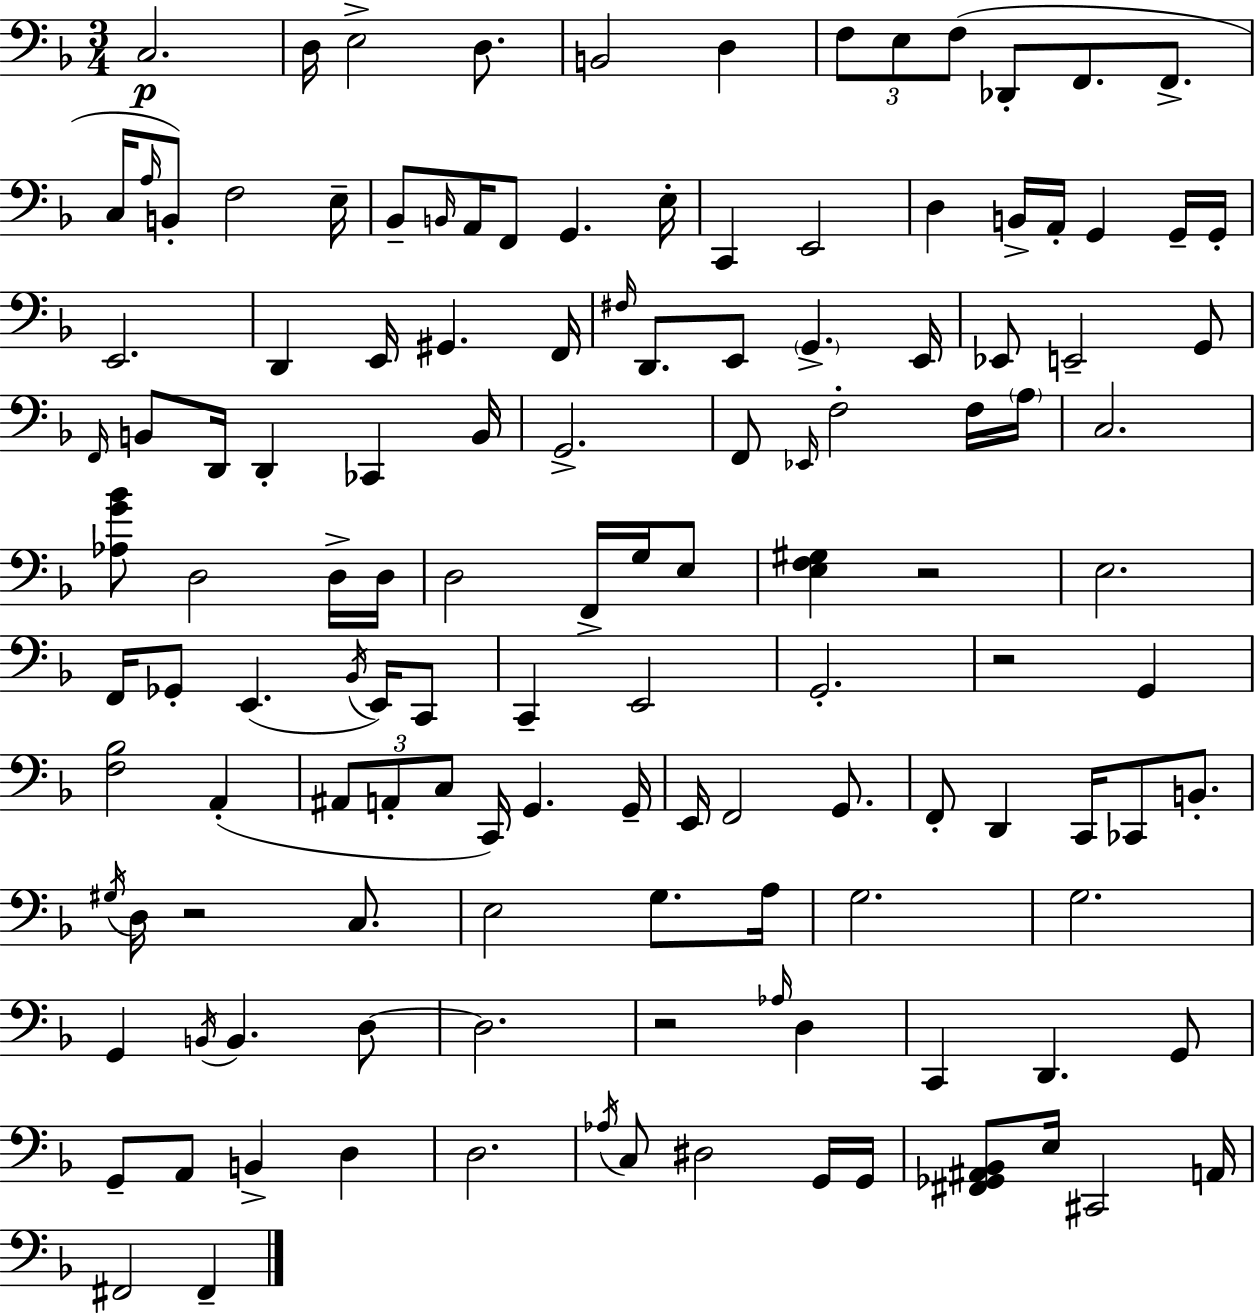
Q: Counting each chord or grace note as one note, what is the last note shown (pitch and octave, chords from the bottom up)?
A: F#2